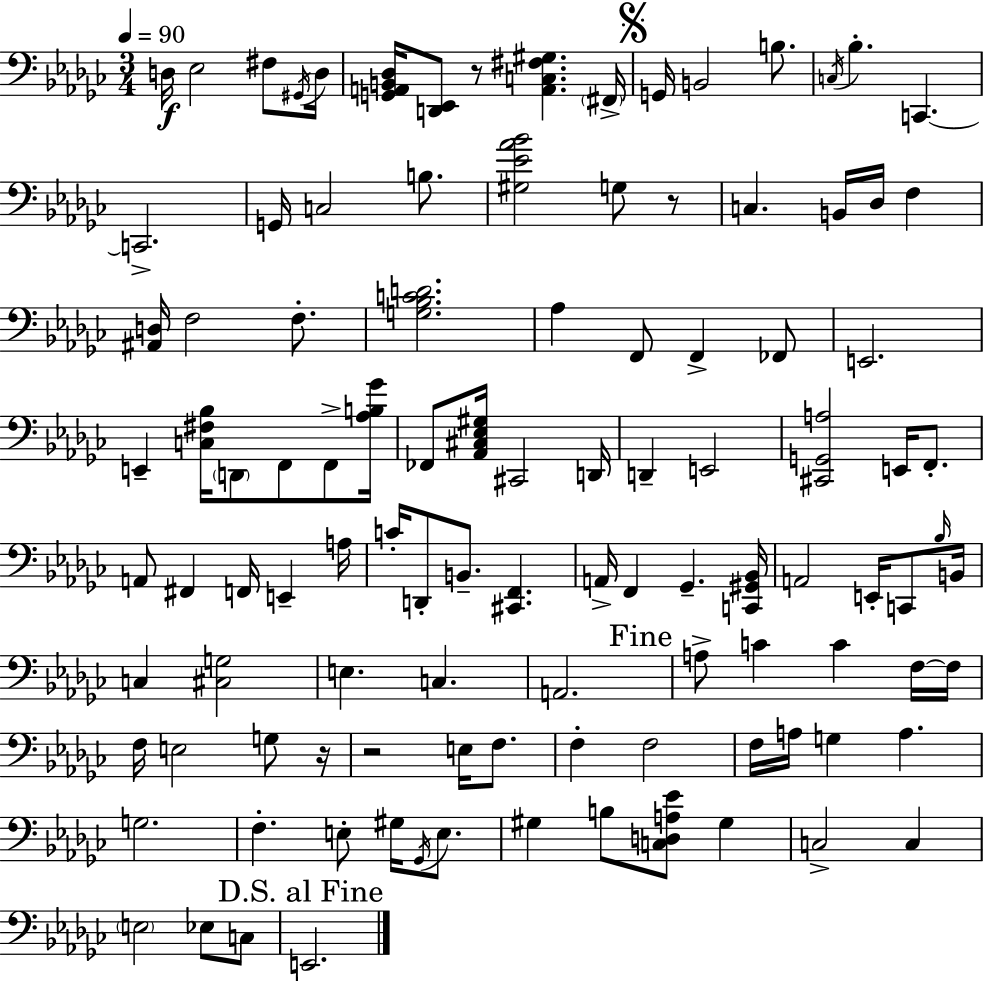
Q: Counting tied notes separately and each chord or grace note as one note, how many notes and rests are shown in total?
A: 108